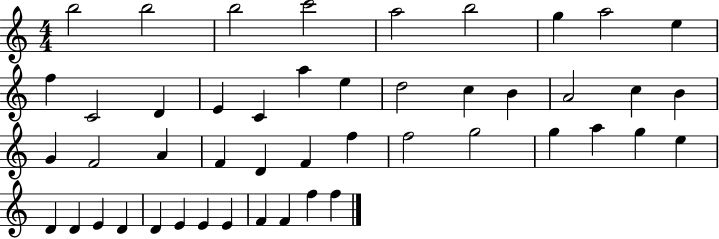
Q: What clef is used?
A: treble